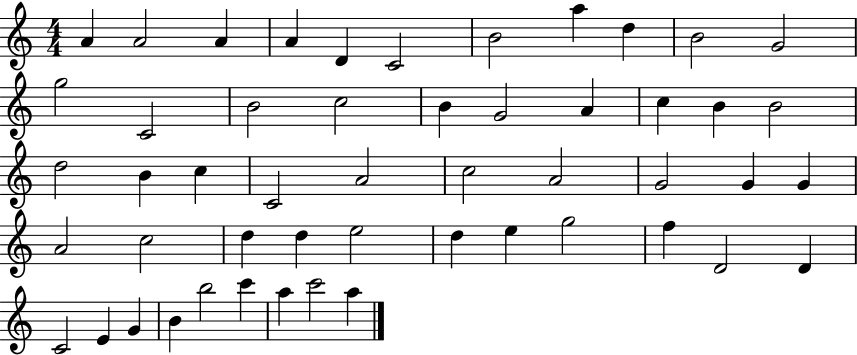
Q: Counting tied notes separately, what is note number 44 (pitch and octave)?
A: E4